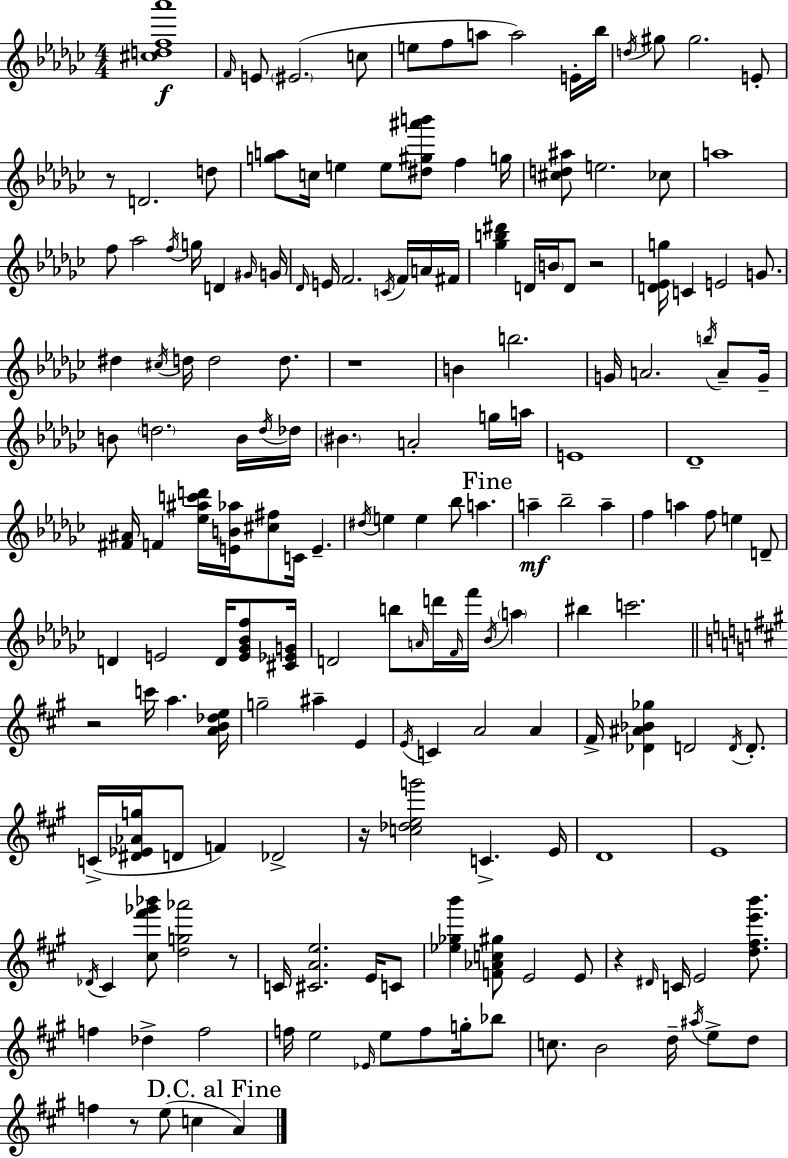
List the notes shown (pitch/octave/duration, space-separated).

[C#5,D5,F5,Ab6]/w {F4/s} E4/e E#4/h. C5/e E5/e F5/e A5/e A5/h E4/s Bb5/s {D5/s} G#5/e G#5/h. E4/e R/e D4/h. D5/e [G5,A5]/e C5/s E5/q E5/e [D#5,G#5,A#6,B6]/e F5/q G5/s [C#5,D5,A#5]/e E5/h. Cb5/e A5/w F5/e Ab5/h {F5/s} G5/s D4/q {G#4/s} G4/s {Db4/s} E4/s F4/h. {C4/s} F4/s A4/s F#4/s [Gb5,B5,D#6]/q D4/s B4/s D4/e R/h [D4,Eb4,G5]/s C4/q E4/h G4/e. D#5/q {C#5/s} D5/s D5/h D5/e. R/w B4/q B5/h. G4/s A4/h. {B5/s} A4/e G4/s B4/e D5/h. B4/s {D5/s} Db5/s B#4/q. A4/h G5/s A5/s E4/w Db4/w [F#4,A#4]/s F4/q [Eb5,A#5,C6,D6]/s [E4,B4,Ab5]/s [C#5,F#5]/e C4/s E4/q. {D#5/s} E5/q E5/q Bb5/e A5/q. A5/q Bb5/h A5/q F5/q A5/q F5/e E5/q D4/e D4/q E4/h D4/s [E4,Gb4,Bb4,F5]/e [C#4,Eb4,G4]/s D4/h B5/e {A4/s} D6/s {F4/s} F6/s {Bb4/s} A5/q B#5/q C6/h. R/h C6/s A5/q. [A4,B4,Db5,E5]/s G5/h A#5/q E4/q {E4/s} C4/q A4/h A4/q F#4/s [Db4,A#4,Bb4,Gb5]/q D4/h {D4/s} D4/e. C4/s [D#4,Eb4,Ab4,G5]/s D4/e F4/q Db4/h R/s [C5,Db5,E5,G6]/h C4/q. E4/s D4/w E4/w {Db4/s} C#4/q [C#5,F#6,Gb6,Bb6]/e [D5,G5,Ab6]/h R/e C4/s [C#4,A4,E5]/h. E4/s C4/e [Eb5,Gb5,B6]/q [F4,Ab4,C5,G#5]/e E4/h E4/e R/q {D#4/s} C4/s E4/h [D5,F#5,E6,B6]/e. F5/q Db5/q F5/h F5/s E5/h {Eb4/s} E5/e F5/e G5/s Bb5/e C5/e. B4/h D5/s {A#5/s} E5/e D5/e F5/q R/e E5/e C5/q A4/q